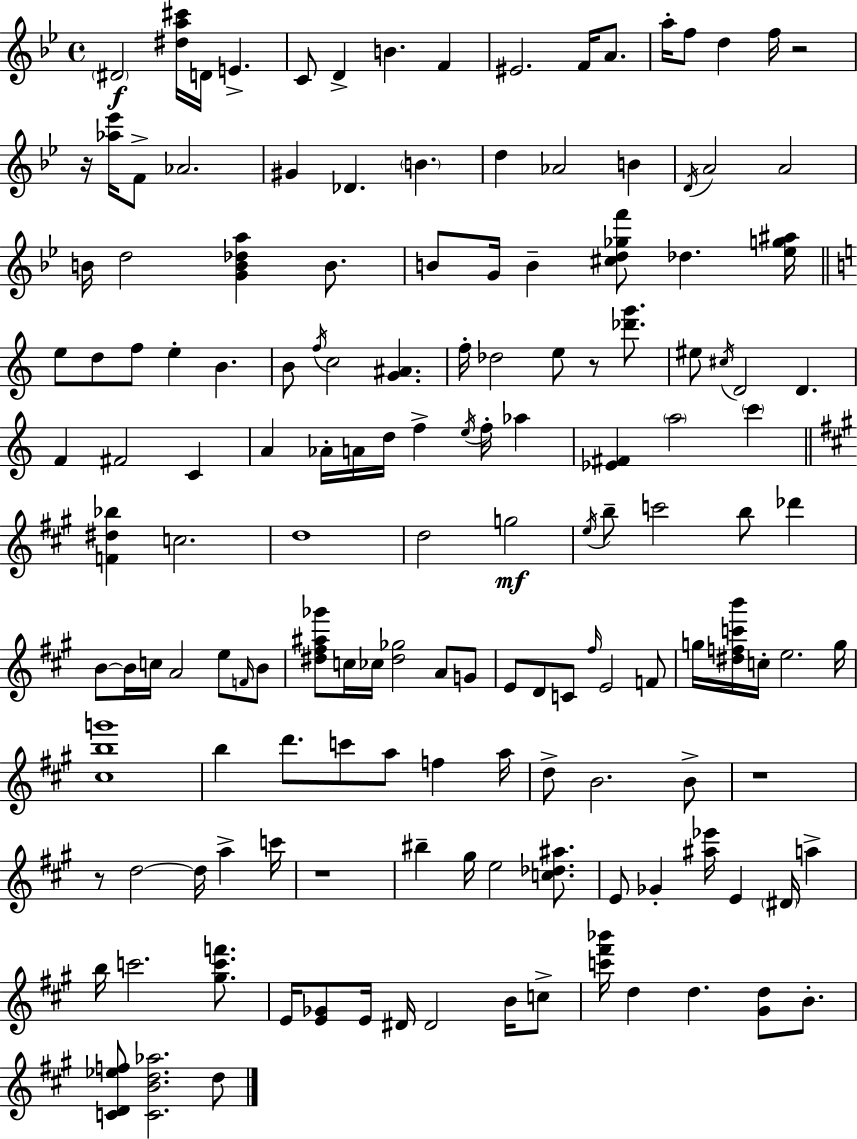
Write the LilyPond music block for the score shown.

{
  \clef treble
  \time 4/4
  \defaultTimeSignature
  \key g \minor
  \parenthesize dis'2\f <dis'' a'' cis'''>16 d'16 e'4.-> | c'8 d'4-> b'4. f'4 | eis'2. f'16 a'8. | a''16-. f''8 d''4 f''16 r2 | \break r16 <aes'' ees'''>16 f'8-> aes'2. | gis'4 des'4. \parenthesize b'4. | d''4 aes'2 b'4 | \acciaccatura { d'16 } a'2 a'2 | \break b'16 d''2 <g' b' des'' a''>4 b'8. | b'8 g'16 b'4-- <cis'' d'' ges'' f'''>8 des''4. <ees'' g'' ais''>16 | \bar "||" \break \key c \major e''8 d''8 f''8 e''4-. b'4. | b'8 \acciaccatura { f''16 } c''2 <g' ais'>4. | f''16-. des''2 e''8 r8 <des''' g'''>8. | eis''8 \acciaccatura { cis''16 } d'2 d'4. | \break f'4 fis'2 c'4 | a'4 aes'16-. a'16 d''16 f''4-> \acciaccatura { e''16 } f''16-. aes''4 | <ees' fis'>4 \parenthesize a''2 \parenthesize c'''4 | \bar "||" \break \key a \major <f' dis'' bes''>4 c''2. | d''1 | d''2 g''2\mf | \acciaccatura { e''16 } b''8-- c'''2 b''8 des'''4 | \break b'8~ b'16 c''16 a'2 e''8 \grace { f'16 } b'8 | <dis'' fis'' ais'' ges'''>8 c''16 ces''16 <dis'' ges''>2 a'8 g'8 | e'8 d'8 c'8 \grace { fis''16 } e'2 f'8 | g''16 <dis'' f'' c''' b'''>16 c''16-. e''2. g''16 | \break <cis'' b'' g'''>1 | b''4 d'''8. c'''8 a''8 f''4 a''16 | d''8-> b'2. b'8-> | r1 | \break r8 d''2~ d''16 a''4-> c'''16 | r1 | bis''4-- gis''16 e''2 <c'' des'' ais''>8. | e'8 ges'4-. <ais'' ees'''>16 e'4 \parenthesize dis'16 a''4-> | \break b''16 c'''2. <gis'' c''' f'''>8. | e'16 <e' ges'>8 e'16 dis'16 dis'2 b'16 c''8-> | <c''' fis''' bes'''>16 d''4 d''4. <gis' d''>8 b'8.-. | <c' d' ees'' f''>8 <c' b' d'' aes''>2. d''8 | \break \bar "|."
}